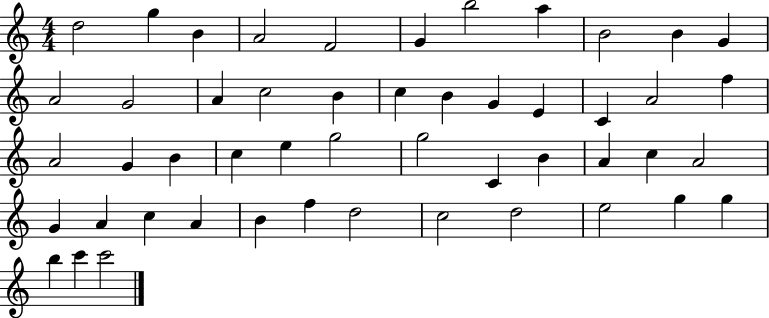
{
  \clef treble
  \numericTimeSignature
  \time 4/4
  \key c \major
  d''2 g''4 b'4 | a'2 f'2 | g'4 b''2 a''4 | b'2 b'4 g'4 | \break a'2 g'2 | a'4 c''2 b'4 | c''4 b'4 g'4 e'4 | c'4 a'2 f''4 | \break a'2 g'4 b'4 | c''4 e''4 g''2 | g''2 c'4 b'4 | a'4 c''4 a'2 | \break g'4 a'4 c''4 a'4 | b'4 f''4 d''2 | c''2 d''2 | e''2 g''4 g''4 | \break b''4 c'''4 c'''2 | \bar "|."
}